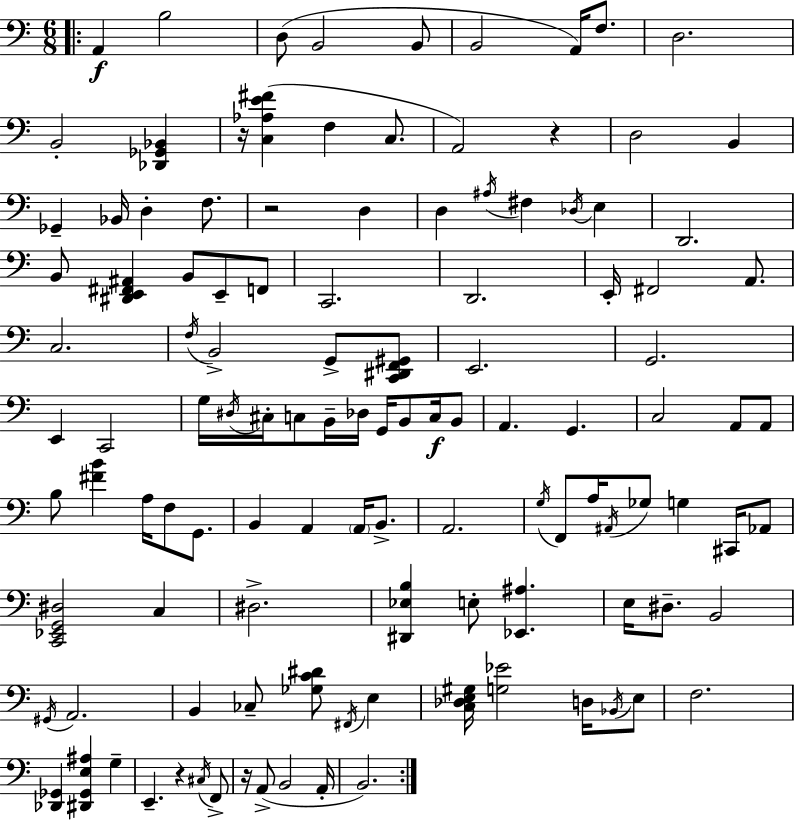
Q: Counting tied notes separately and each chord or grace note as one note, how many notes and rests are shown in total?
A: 117